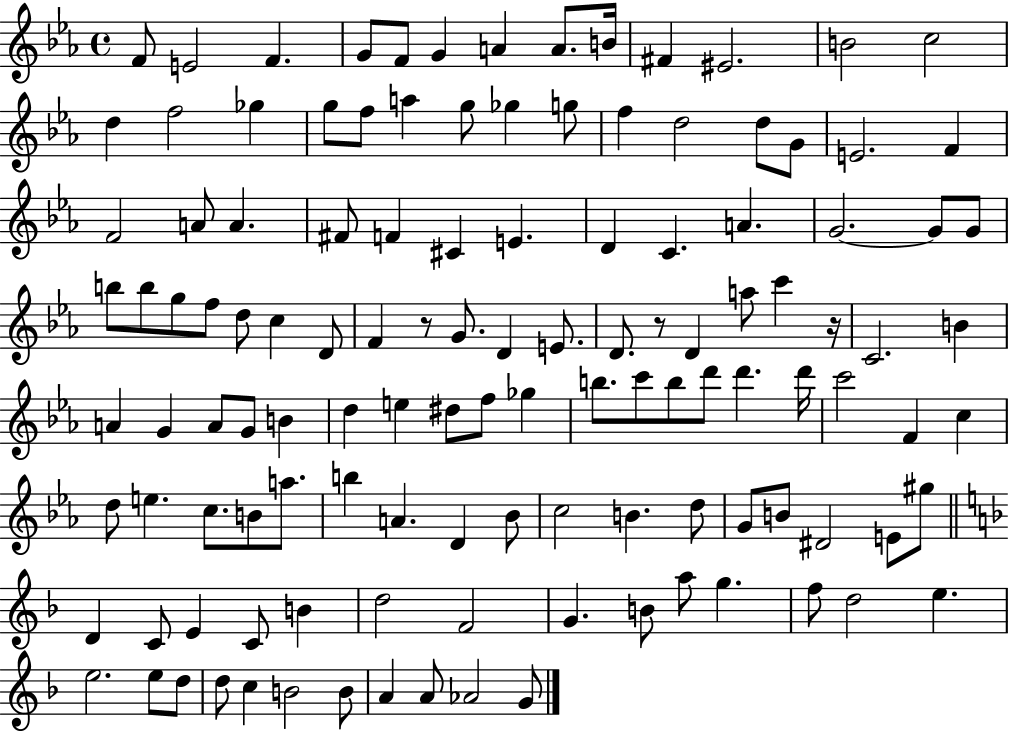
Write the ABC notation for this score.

X:1
T:
M:C
L:1/8
K:Eb
F =E4 F3 | G F G2 =A2 =A3/2 =B/2 | ^F2 ^E6 | =B4 c4 |
d2 f4 _g2 | g f =a2 g _g2 =g | f2 d4 d G | =E6 F2 |
F4 =A =A3 | ^F =F2 ^C2 =E3 | D2 C3 =A3 | G6- G G |
=b =b g f d c2 D | F2 z G3/2 D2 =E3/2 | D3/2 z D2 =a c'2 z/2 | C6 =B2 |
=A2 G2 =A G =B2 | d2 =e2 ^d f _g2 | =b3/2 c' =b d' d'3 d'/2 | c'4 F2 c2 |
d =e3 c3/2 =B =a3/2 | =b2 =A3 D2 _B | c4 =B3 d | G =B ^D4 =E ^g ||
K:F
D2 C E2 C =B2 | d4 F4 | G3 =B a g3 | f d4 e3 |
e6 e d | d c2 =B4 =B | A2 A _A4 G |]